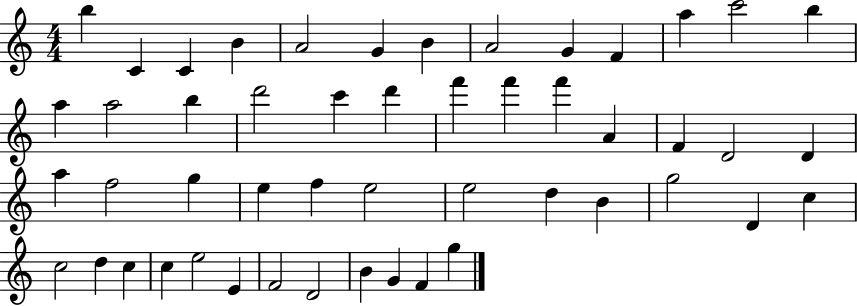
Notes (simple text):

B5/q C4/q C4/q B4/q A4/h G4/q B4/q A4/h G4/q F4/q A5/q C6/h B5/q A5/q A5/h B5/q D6/h C6/q D6/q F6/q F6/q F6/q A4/q F4/q D4/h D4/q A5/q F5/h G5/q E5/q F5/q E5/h E5/h D5/q B4/q G5/h D4/q C5/q C5/h D5/q C5/q C5/q E5/h E4/q F4/h D4/h B4/q G4/q F4/q G5/q